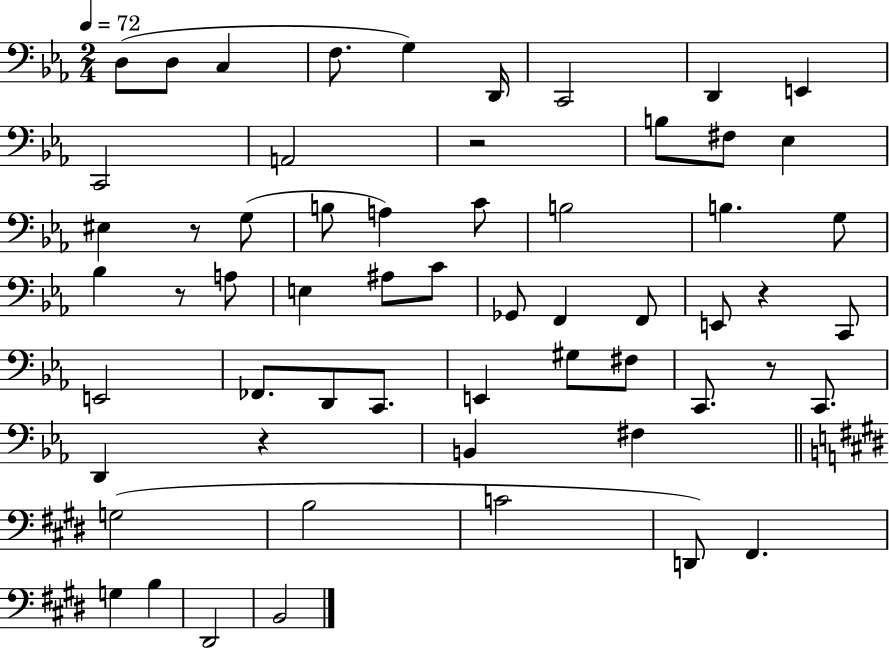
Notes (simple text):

D3/e D3/e C3/q F3/e. G3/q D2/s C2/h D2/q E2/q C2/h A2/h R/h B3/e F#3/e Eb3/q E#3/q R/e G3/e B3/e A3/q C4/e B3/h B3/q. G3/e Bb3/q R/e A3/e E3/q A#3/e C4/e Gb2/e F2/q F2/e E2/e R/q C2/e E2/h Fb2/e. D2/e C2/e. E2/q G#3/e F#3/e C2/e. R/e C2/e. D2/q R/q B2/q F#3/q G3/h B3/h C4/h D2/e F#2/q. G3/q B3/q D#2/h B2/h